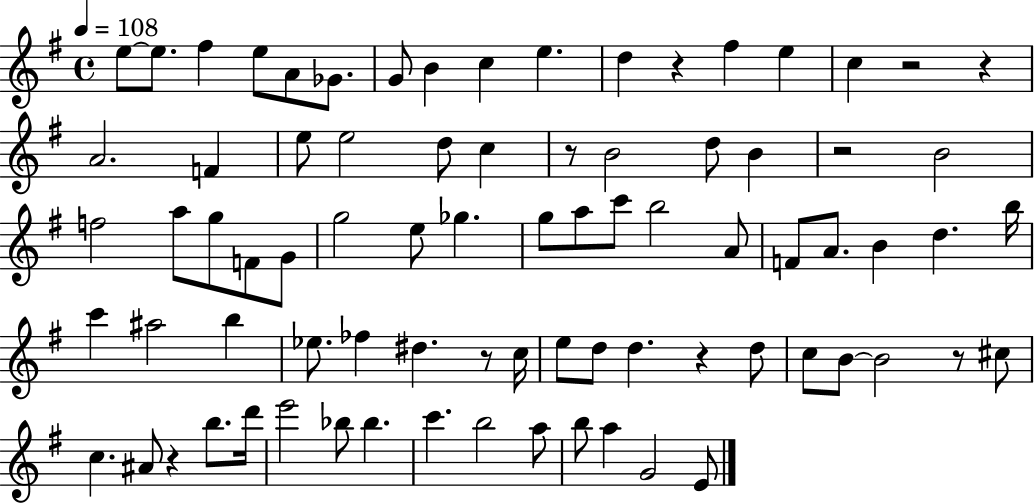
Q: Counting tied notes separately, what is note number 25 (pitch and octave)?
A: F5